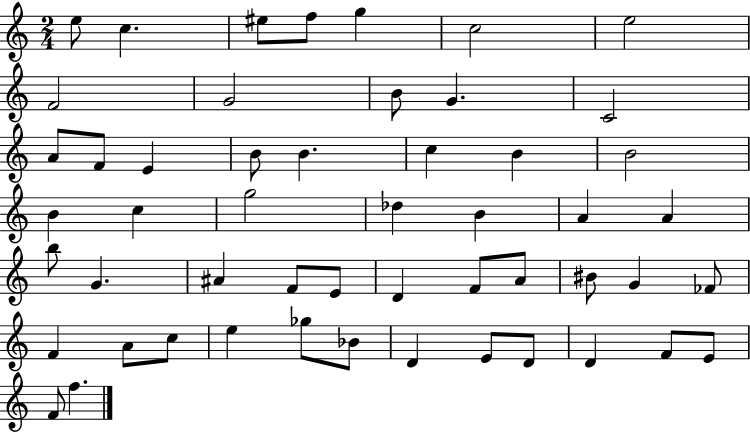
E5/e C5/q. E#5/e F5/e G5/q C5/h E5/h F4/h G4/h B4/e G4/q. C4/h A4/e F4/e E4/q B4/e B4/q. C5/q B4/q B4/h B4/q C5/q G5/h Db5/q B4/q A4/q A4/q B5/e G4/q. A#4/q F4/e E4/e D4/q F4/e A4/e B#4/e G4/q Fb4/e F4/q A4/e C5/e E5/q Gb5/e Bb4/e D4/q E4/e D4/e D4/q F4/e E4/e F4/e F5/q.